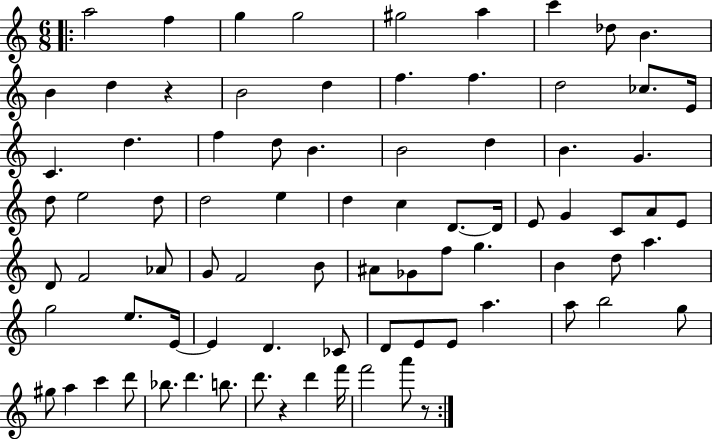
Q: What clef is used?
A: treble